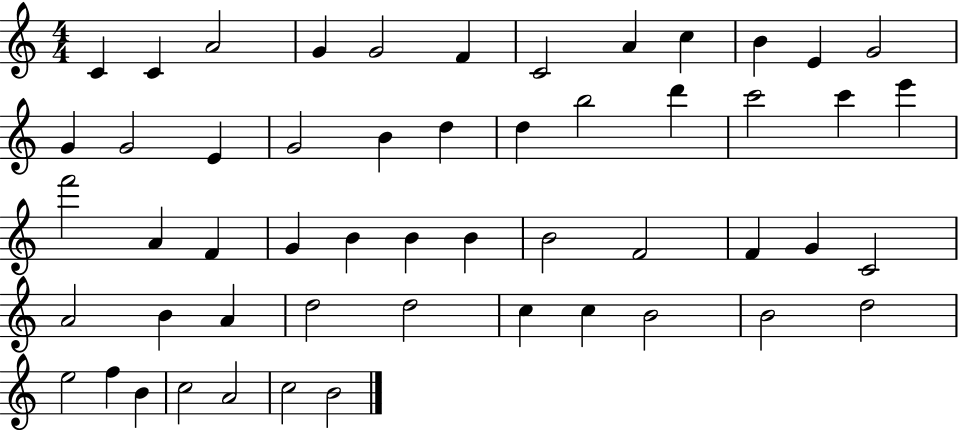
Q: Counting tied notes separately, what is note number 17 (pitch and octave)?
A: B4